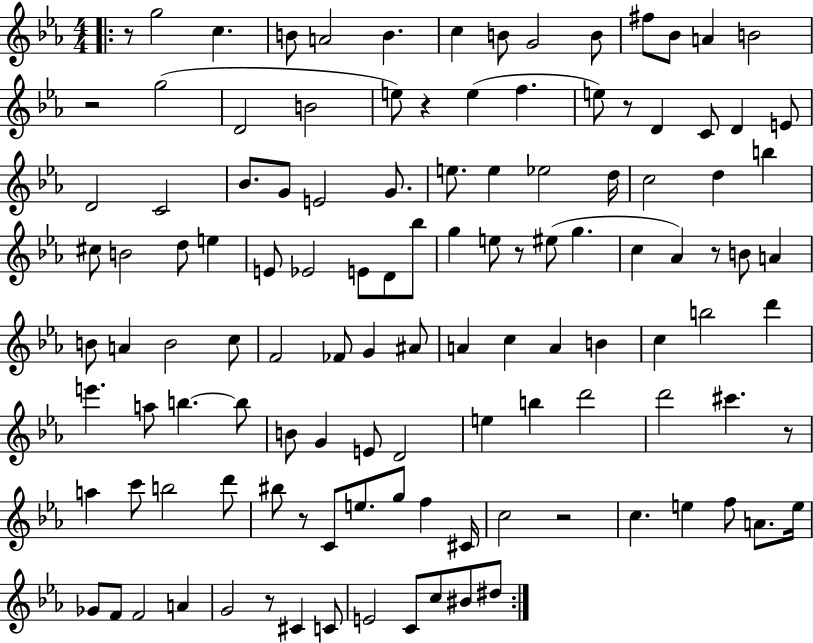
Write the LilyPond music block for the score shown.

{
  \clef treble
  \numericTimeSignature
  \time 4/4
  \key ees \major
  \repeat volta 2 { \bar ".|:" r8 g''2 c''4. | b'8 a'2 b'4. | c''4 b'8 g'2 b'8 | fis''8 bes'8 a'4 b'2 | \break r2 g''2( | d'2 b'2 | e''8) r4 e''4( f''4. | e''8) r8 d'4 c'8 d'4 e'8 | \break d'2 c'2 | bes'8. g'8 e'2 g'8. | e''8. e''4 ees''2 d''16 | c''2 d''4 b''4 | \break cis''8 b'2 d''8 e''4 | e'8 ees'2 e'8 d'8 bes''8 | g''4 e''8 r8 eis''8( g''4. | c''4 aes'4) r8 b'8 a'4 | \break b'8 a'4 b'2 c''8 | f'2 fes'8 g'4 ais'8 | a'4 c''4 a'4 b'4 | c''4 b''2 d'''4 | \break e'''4. a''8 b''4.~ b''8 | b'8 g'4 e'8 d'2 | e''4 b''4 d'''2 | d'''2 cis'''4. r8 | \break a''4 c'''8 b''2 d'''8 | bis''8 r8 c'8 e''8. g''8 f''4 cis'16 | c''2 r2 | c''4. e''4 f''8 a'8. e''16 | \break ges'8 f'8 f'2 a'4 | g'2 r8 cis'4 c'8 | e'2 c'8 c''8 bis'8 dis''8 | }
}